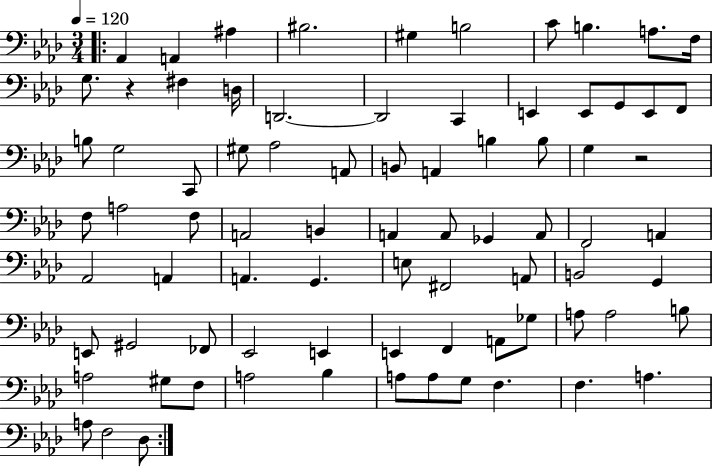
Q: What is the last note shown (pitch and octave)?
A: Db3